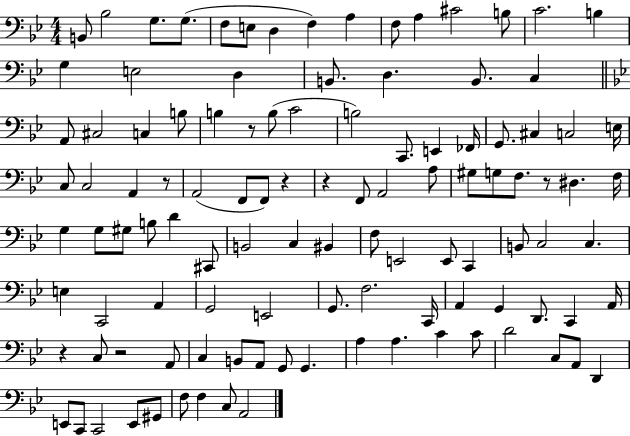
X:1
T:
M:4/4
L:1/8
K:Bb clef=bass
=B,, _B,4 G,3/2 (G,3/2 | F, =E, D,2 F,2) A,2 | F, A,2 ^C4 =B, | C6 =B,2 |
G,2 =E,4 D,2 | =B,,3/2 D,3 =B,,3/2 C,2 ||
K:Gm clef=bass
A,, ^C,4 =C,2 =B, | =B,2 z (=B, C4 | =B,4) C,,3/2 =E,,2 _F,,/2 | G,,3/2 ^C,2 =C,4 =E,/2 |
C, C,4 A,,2 z | (A,,4 F,, F,,) z2 | z2 F,, A,,4 A, | ^G, =G, F,3/2 z ^D,3 F,/2 |
G,2 G, ^G, =B, D2 ^C,, | =B,,4 C,2 ^B,,2 | F, =E,,4 =E,, C,,2 | =B,, C,4 C,3 |
=E,2 C,,4 A,,2 | G,,4 =E,,4 | G,,3/2 F,6 C,,/2 | A,,2 G,,2 D,,3/2 C,,2 A,,/2 |
z2 C, z4 A,, | C,2 =B,, A,, G,, G,,3 | A,2 A,3 C2 C | D4 C, A,, D,,2 |
=E,, C,, C,,4 =E,, ^G,, | F, F,2 C, A,,4 |]